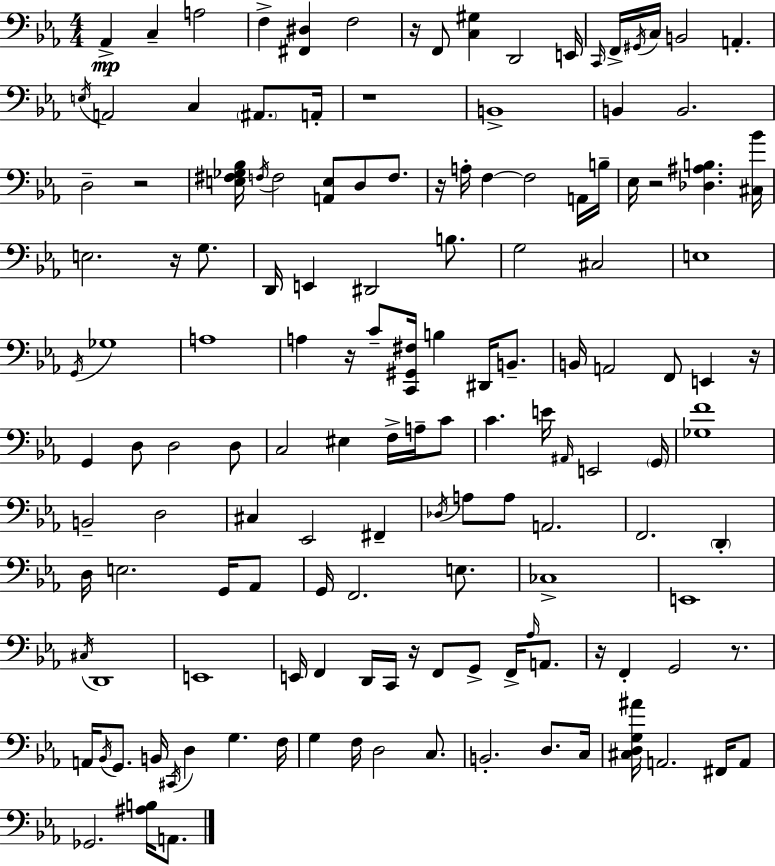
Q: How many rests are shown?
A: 11